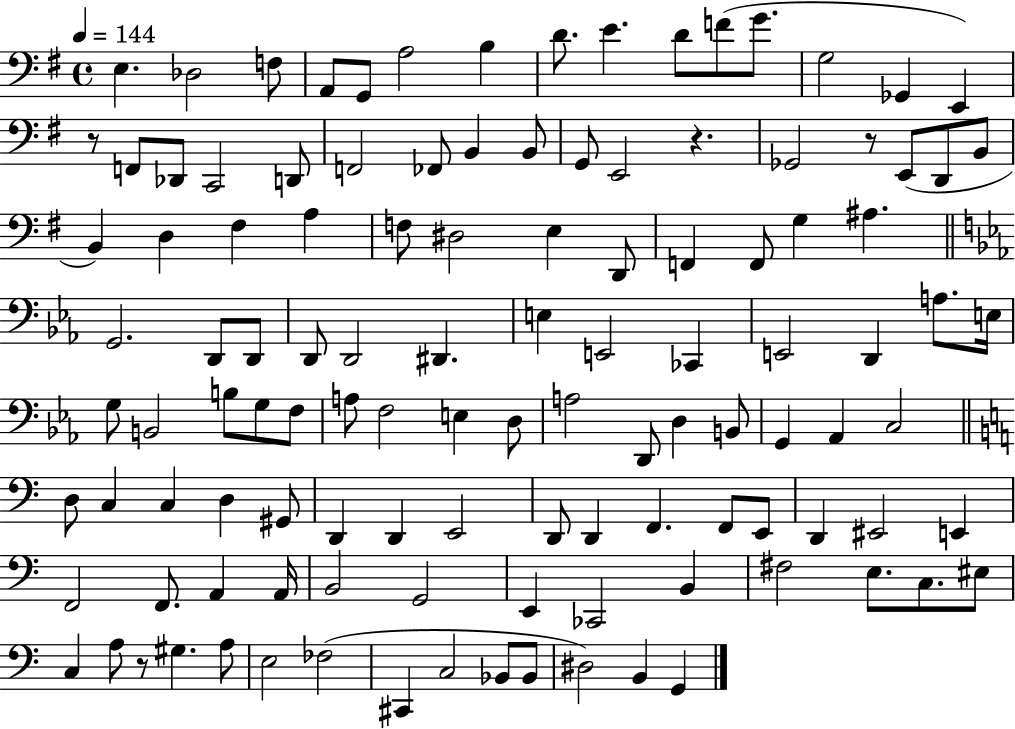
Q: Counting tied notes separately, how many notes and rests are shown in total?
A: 116